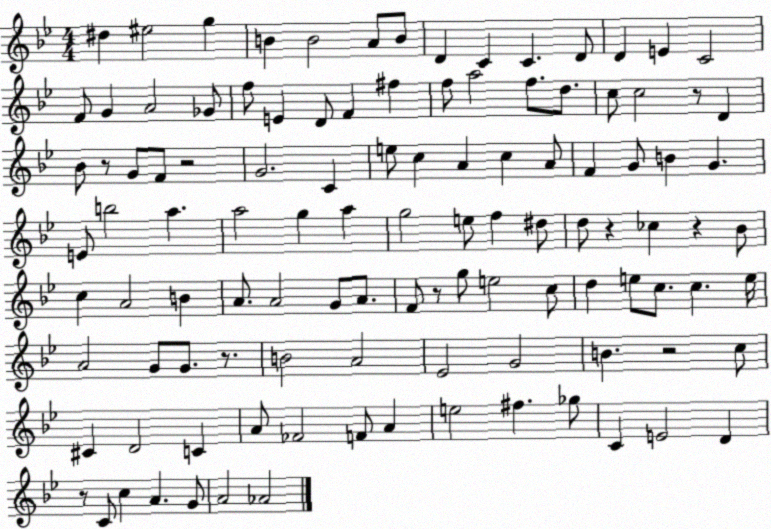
X:1
T:
M:4/4
L:1/8
K:Bb
^d2 ^e4 g2 | =B2 =B4 A =B | D2 C2 C3 D | D2 =E2 C4 |
F G2 A4 _G | f =E2 D F2 ^f2 | f a4 f3/2 d3/2 | c c4 z D2 |
B z G F z4 | G6 C2 | =e c2 A2 c2 A | F2 G =B2 G3 |
=E =b4 a3 | a4 g2 a2 | g4 =e f2 ^d | d z2 _c2 z2 B |
c2 A4 =B2 | A3/2 A4 G A3/2 | F z g =e4 c | d2 =e c3/2 c3 =e/2 |
A4 G G3/2 z3/2 | =B4 A4 | E4 G4 | =B3 z4 c |
^C2 D4 =C2 | A _F4 =F A2 | =e4 ^f3 _g | C2 =E4 D2 |
z C c2 A3 G | A4 _A4 |]